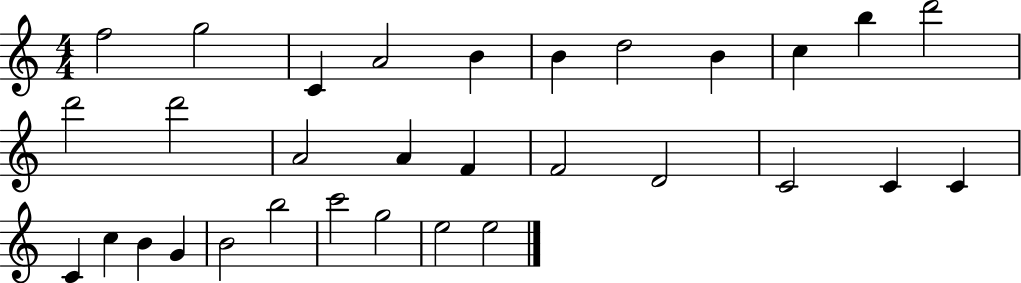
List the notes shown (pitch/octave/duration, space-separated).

F5/h G5/h C4/q A4/h B4/q B4/q D5/h B4/q C5/q B5/q D6/h D6/h D6/h A4/h A4/q F4/q F4/h D4/h C4/h C4/q C4/q C4/q C5/q B4/q G4/q B4/h B5/h C6/h G5/h E5/h E5/h